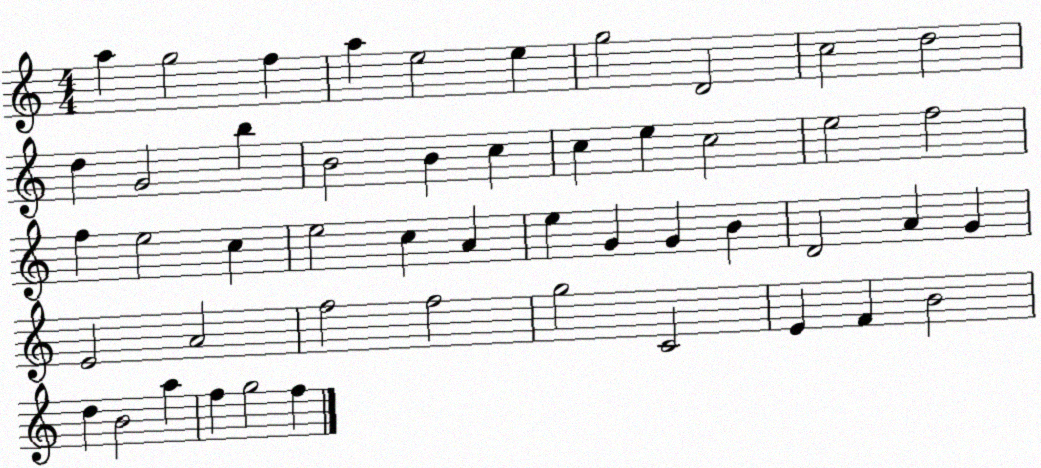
X:1
T:
M:4/4
L:1/8
K:C
a2 g4 f2 | a2 e4 e2 | g4 D4 | c4 d4 |
d2 G4 b2 | B4 B2 c2 | c2 e2 c4 | e4 f4 |
f2 e4 c2 | e4 c2 A2 | e2 G2 G2 B2 | D4 A2 G2 |
E4 A4 | f4 f4 | g4 C4 | E2 F2 B4 |
d2 B4 a2 | f2 g4 f2 |]